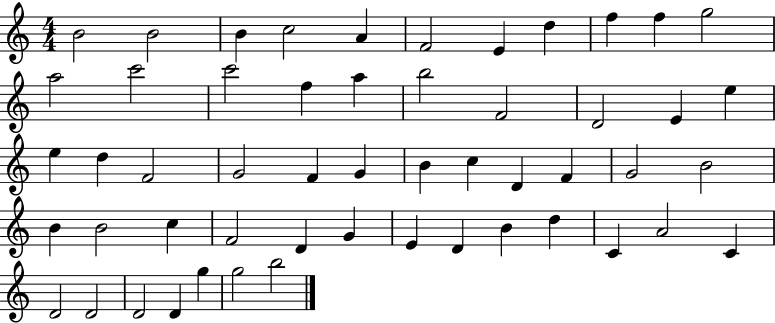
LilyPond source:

{
  \clef treble
  \numericTimeSignature
  \time 4/4
  \key c \major
  b'2 b'2 | b'4 c''2 a'4 | f'2 e'4 d''4 | f''4 f''4 g''2 | \break a''2 c'''2 | c'''2 f''4 a''4 | b''2 f'2 | d'2 e'4 e''4 | \break e''4 d''4 f'2 | g'2 f'4 g'4 | b'4 c''4 d'4 f'4 | g'2 b'2 | \break b'4 b'2 c''4 | f'2 d'4 g'4 | e'4 d'4 b'4 d''4 | c'4 a'2 c'4 | \break d'2 d'2 | d'2 d'4 g''4 | g''2 b''2 | \bar "|."
}